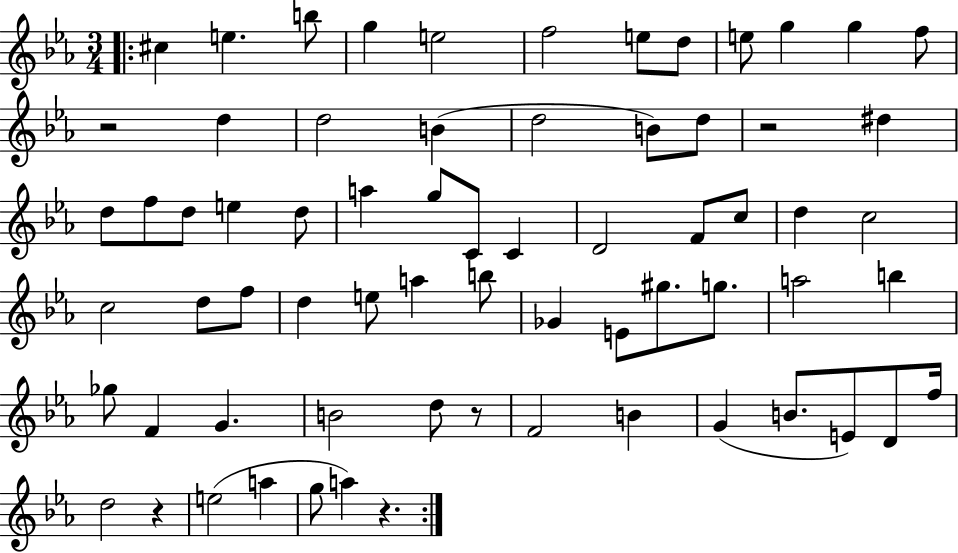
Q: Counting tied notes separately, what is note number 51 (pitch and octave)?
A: D5